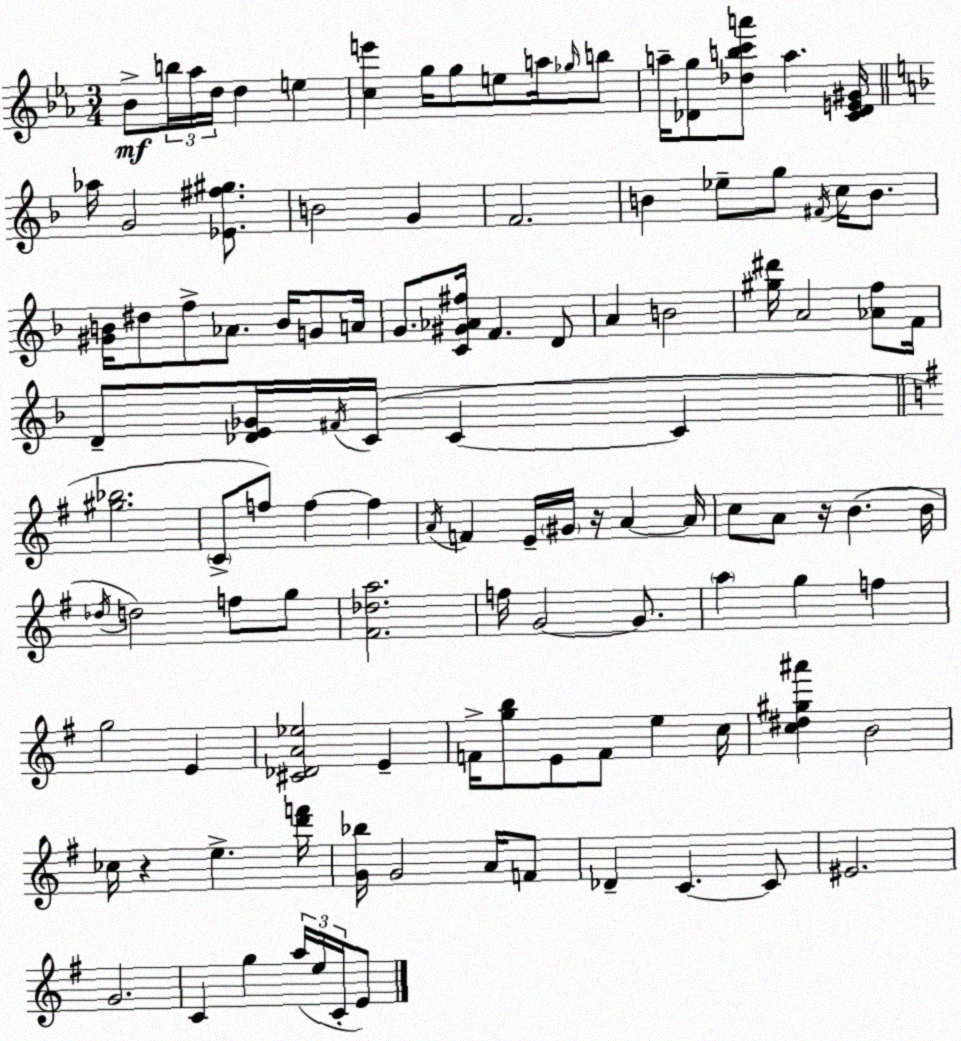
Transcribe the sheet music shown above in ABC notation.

X:1
T:
M:3/4
L:1/8
K:Eb
!mf!!accent!B (3=b/2 a/2 d/2 d2 =e2 | [c=e']2 g/2 g =e =a/2 {_g/2} =b | !tenuto!=a/2 [_Dg] [_d=bc'=a'] =a3 [C_D=E^G]/2 ||
K:Dm
_a/2 G4 [_E^f^g]3/2 | =B4 G2 | F6 | =B2 !tenuto!_e g {/^F/2} c/2 =B3/2 |
[^G=B]/2 ^d !accent!f _A3/2 =B/2 =G =A/2 | G3/2 [C^G_A^f]/2 =F3 D | A2 =B4 | [^g^d']/2 A4 [_Af] F/2 |
!tenuto!D [_DE_G]/2 {/^F/2} (C/2 C2- C2 ||
K:G
[^g_b]6 | !accent!C =f) =f2- =f2 | {/A/2} =F2 !tenuto!E/2 ^G/2 z/2 A2- A/2 | c A z/2 (B3 B/2 |
{/_d/2} =d4) =f g | [F_da]6 | =f/2 G4- G3/2 | a2 g2 =f2 |
g4 E2 | [^C_DA_e]4 !tenuto!=E2 | !accent!=F/2 [gb] E =F e2 c/2 | [c^d^g^a']2 B4 |
_c/2 z2 !accent!e3 [d'=f']/2 | [G_b]/2 G4 A/2 =F | !tenuto!_D2 C3- C | ^E6 |
G6 | C2 g2 (3(a/2 e/2 .C/2 E) |]